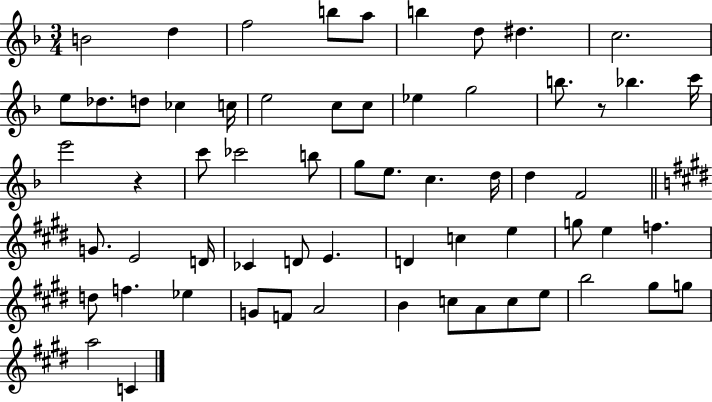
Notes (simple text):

B4/h D5/q F5/h B5/e A5/e B5/q D5/e D#5/q. C5/h. E5/e Db5/e. D5/e Cb5/q C5/s E5/h C5/e C5/e Eb5/q G5/h B5/e. R/e Bb5/q. C6/s E6/h R/q C6/e Cb6/h B5/e G5/e E5/e. C5/q. D5/s D5/q F4/h G4/e. E4/h D4/s Cb4/q D4/e E4/q. D4/q C5/q E5/q G5/e E5/q F5/q. D5/e F5/q. Eb5/q G4/e F4/e A4/h B4/q C5/e A4/e C5/e E5/e B5/h G#5/e G5/e A5/h C4/q